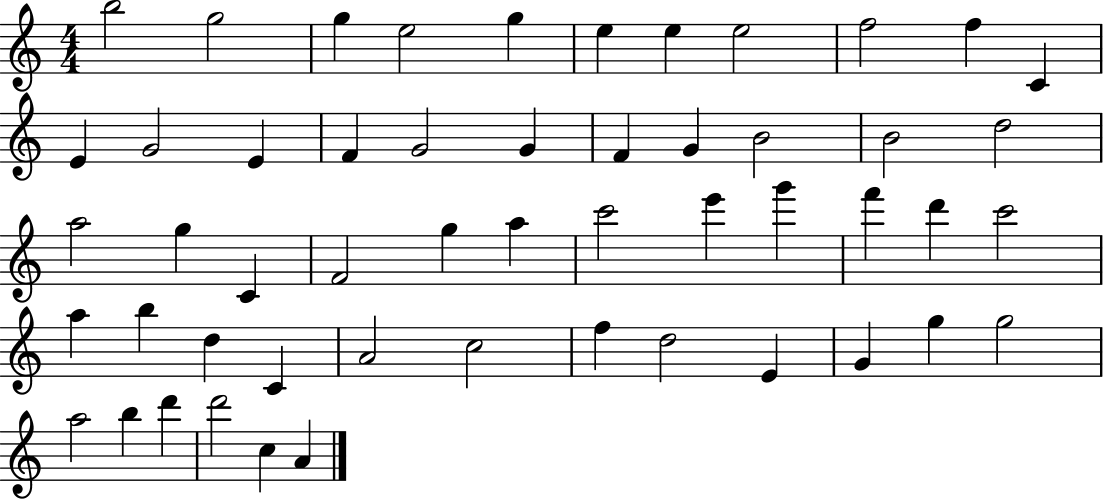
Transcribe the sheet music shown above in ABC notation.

X:1
T:
M:4/4
L:1/8
K:C
b4 g4 | g2 e4 g2 | e2 e2 e4 | f4 f2 C2 |
E2 G4 E2 | F2 G4 G2 | F2 G2 B4 | B4 d4 |
a4 g2 C2 | F4 g2 a2 | c'4 e'2 g'2 | f'2 d'2 c'4 |
a2 b2 d2 C2 | A4 c4 | f2 d4 E2 | G2 g2 g4 |
a4 b2 d'2 | d'4 c2 A2 |]